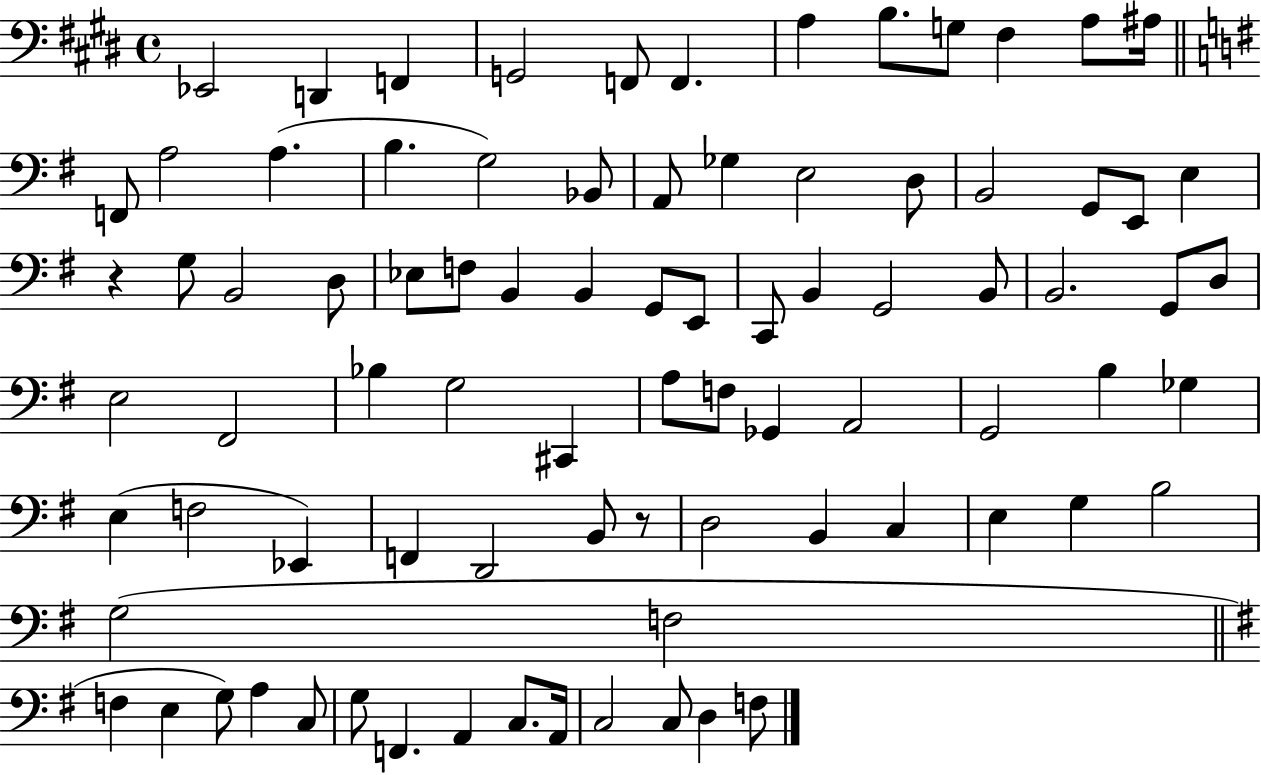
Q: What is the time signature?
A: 4/4